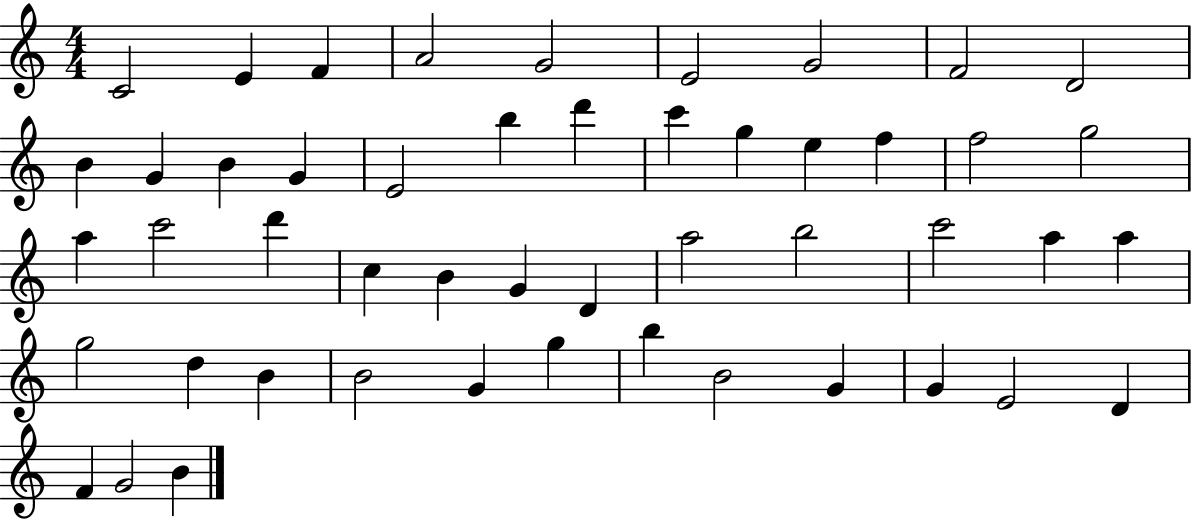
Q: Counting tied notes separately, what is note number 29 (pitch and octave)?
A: D4